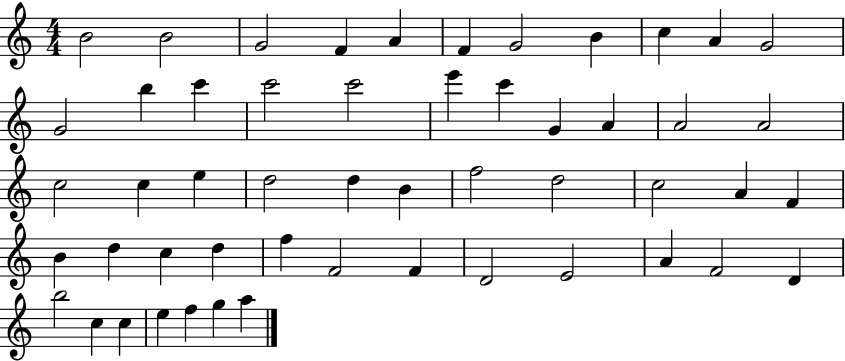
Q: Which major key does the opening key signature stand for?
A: C major